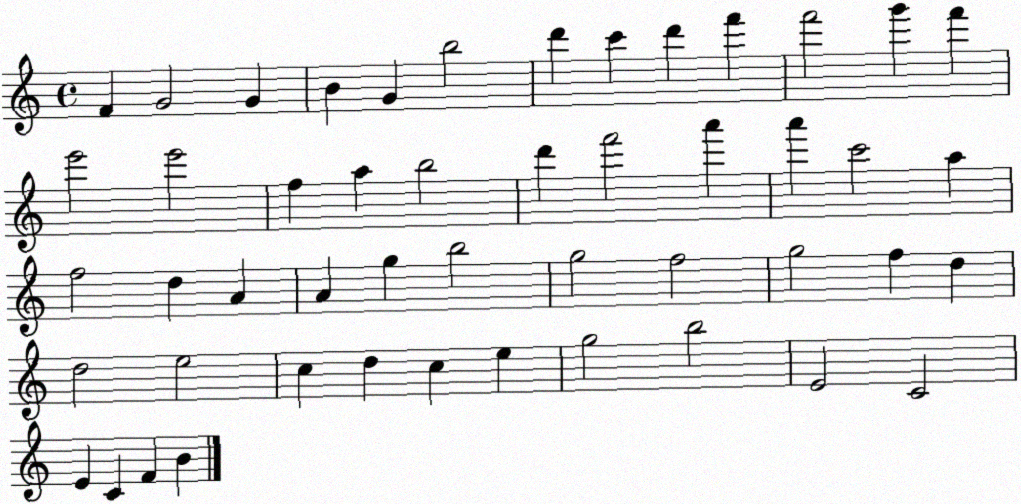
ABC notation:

X:1
T:
M:C
L:1/8
K:C
F2 G4 G2 | B2 G2 b4 | d'2 c'2 d'2 f'2 | f'4 g'2 f'2 |
e'4 e'4 | f2 a2 b4 | d'2 f'4 a'2 | a'2 c'4 a2 |
f4 d2 A2 | A2 g2 b4 | g4 f4 | g4 f2 d2 |
d4 e4 | c2 d2 c2 e2 | g4 b4 | E4 C4 |
E2 C2 F2 B2 |]